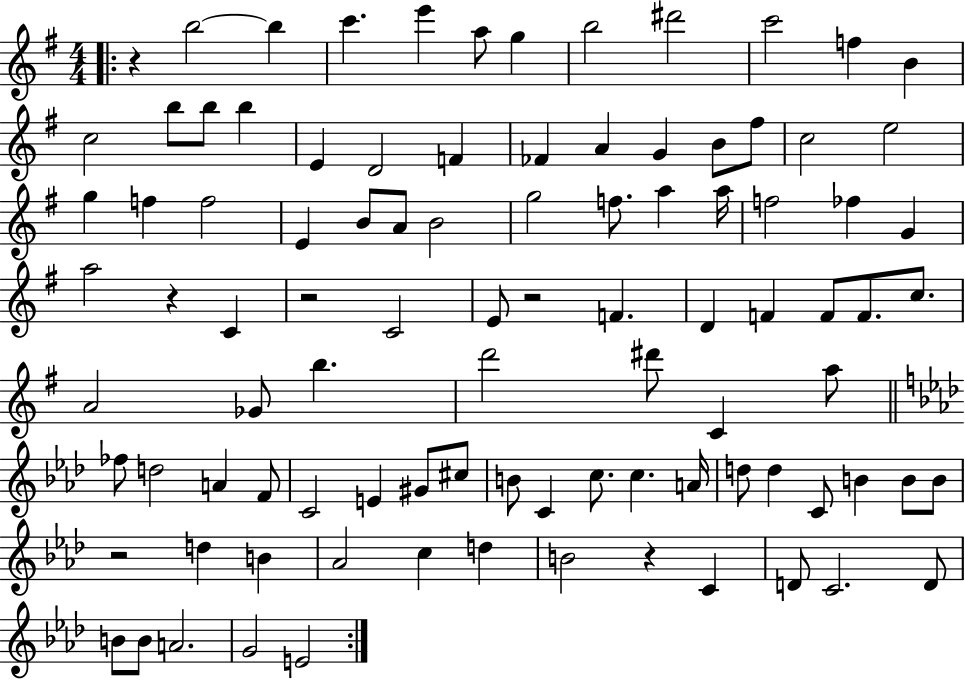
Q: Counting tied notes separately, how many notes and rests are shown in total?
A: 96